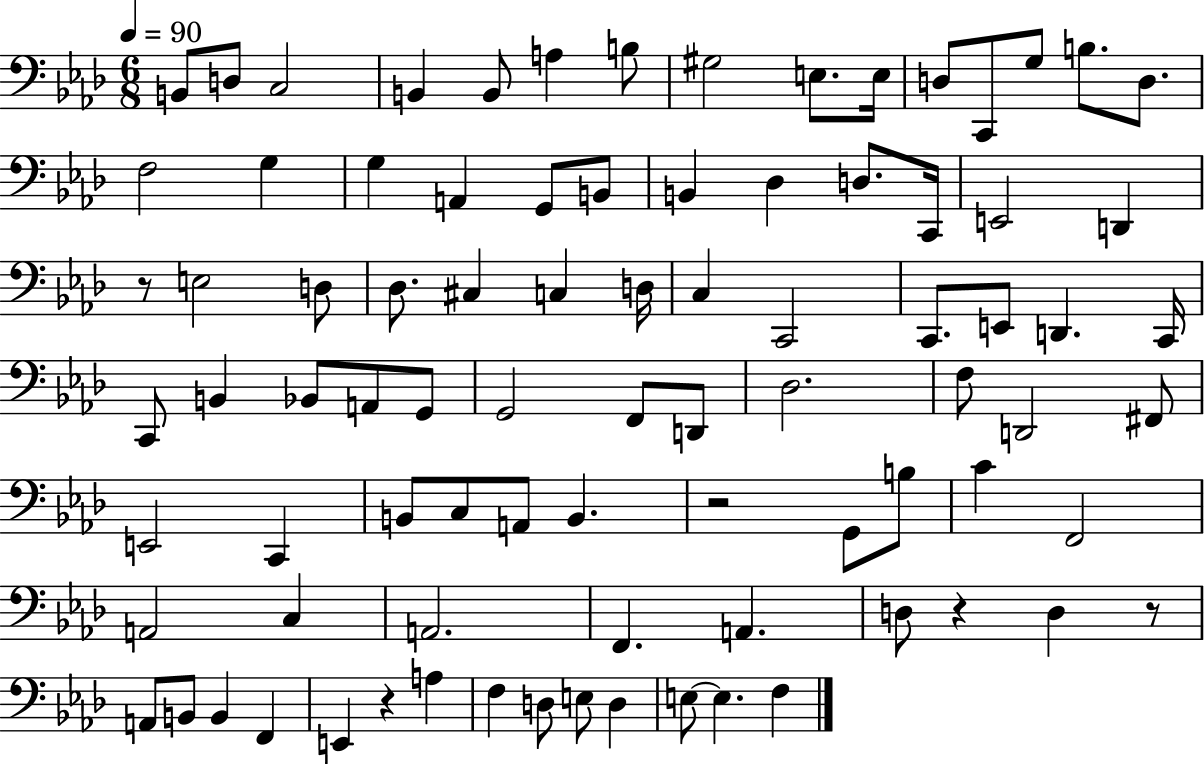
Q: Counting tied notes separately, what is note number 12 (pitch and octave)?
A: C2